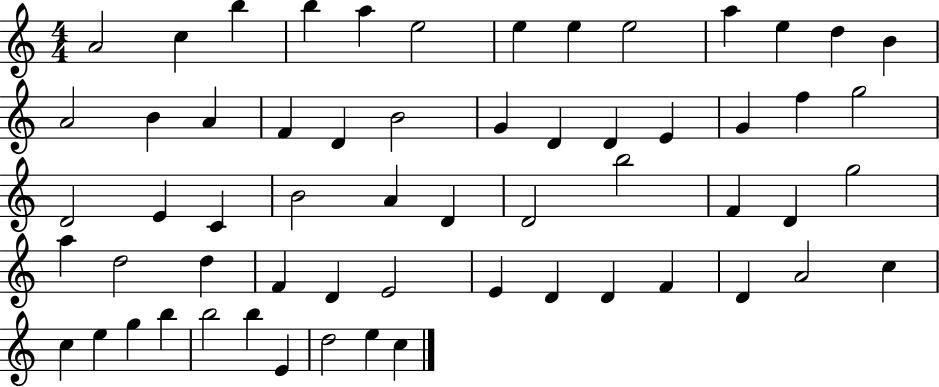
X:1
T:
M:4/4
L:1/8
K:C
A4 c2 b2 | b2 a2 e4 | e2 e2 e4 | a2 e2 d2 B2 |
A4 B2 A2 | F2 D2 B4 | G2 D2 D2 E2 | G2 f2 g4 |
D4 E2 C2 | B4 A2 D2 | D4 b4 | F2 D2 g4 |
a2 d4 d2 | F2 D2 E4 | E2 D2 D2 F2 | D2 A4 c2 |
c2 e2 g2 b2 | b4 b2 E2 | d4 e2 c2 |]